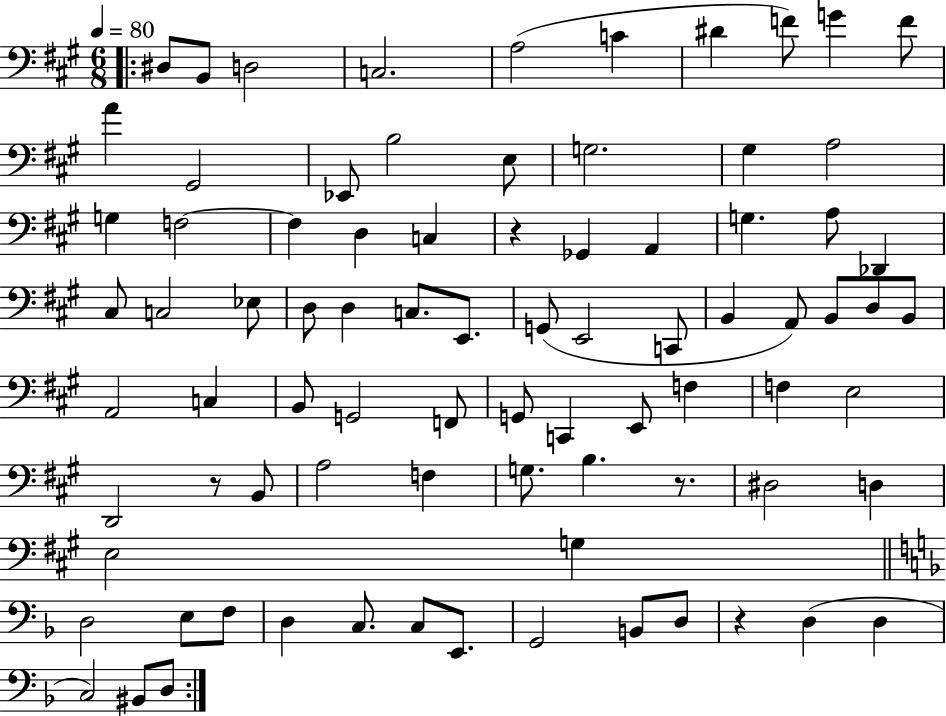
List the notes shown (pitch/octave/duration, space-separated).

D#3/e B2/e D3/h C3/h. A3/h C4/q D#4/q F4/e G4/q F4/e A4/q G#2/h Eb2/e B3/h E3/e G3/h. G#3/q A3/h G3/q F3/h F3/q D3/q C3/q R/q Gb2/q A2/q G3/q. A3/e Db2/q C#3/e C3/h Eb3/e D3/e D3/q C3/e. E2/e. G2/e E2/h C2/e B2/q A2/e B2/e D3/e B2/e A2/h C3/q B2/e G2/h F2/e G2/e C2/q E2/e F3/q F3/q E3/h D2/h R/e B2/e A3/h F3/q G3/e. B3/q. R/e. D#3/h D3/q E3/h G3/q D3/h E3/e F3/e D3/q C3/e. C3/e E2/e. G2/h B2/e D3/e R/q D3/q D3/q C3/h B#2/e D3/e